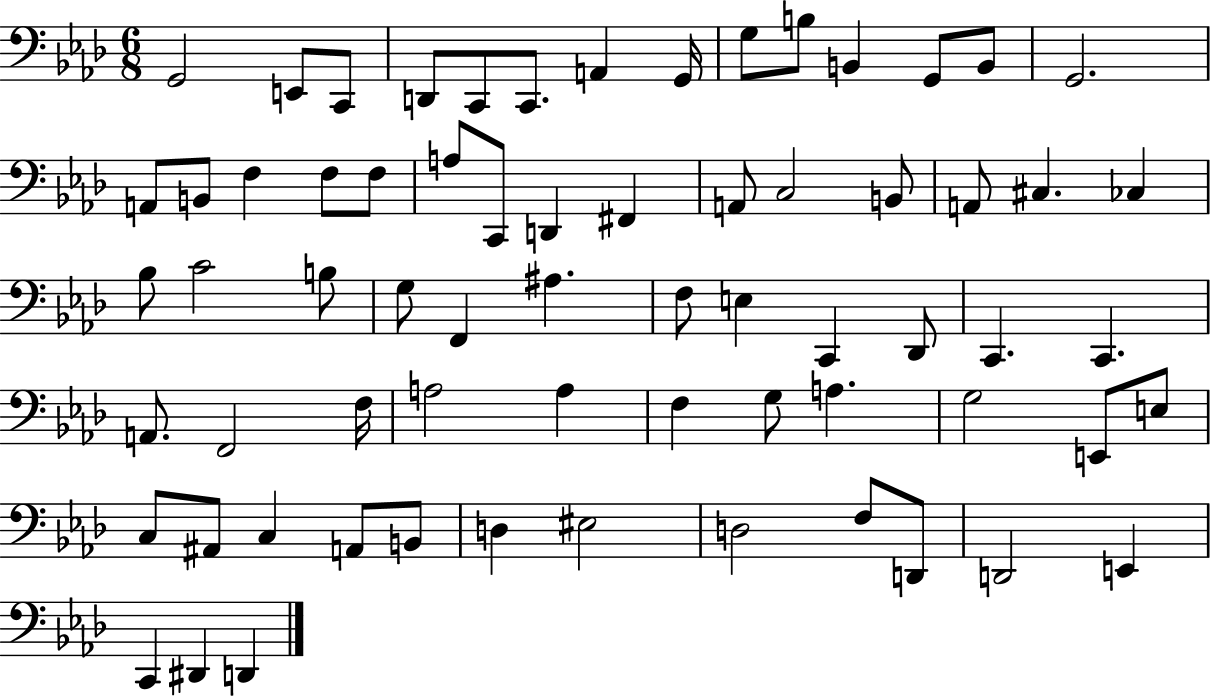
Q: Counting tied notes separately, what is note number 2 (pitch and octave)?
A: E2